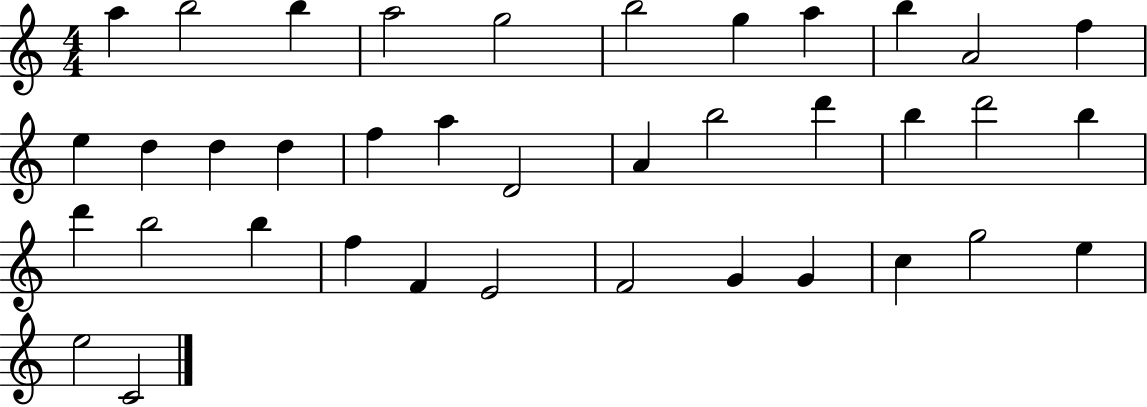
X:1
T:
M:4/4
L:1/8
K:C
a2 b4 b2 | a4 g4 | b4 g2 a2 | b2 A4 f2 |
e2 d2 d2 d2 | f2 a2 D4 | A2 b4 d'2 | b2 d'4 b2 |
d'2 b4 b2 | f2 F2 E4 | F4 G2 G2 | c2 g4 e2 |
e4 C4 |]